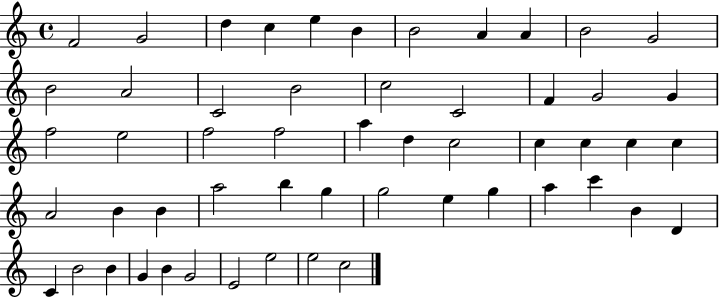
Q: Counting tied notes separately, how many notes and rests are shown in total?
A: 54